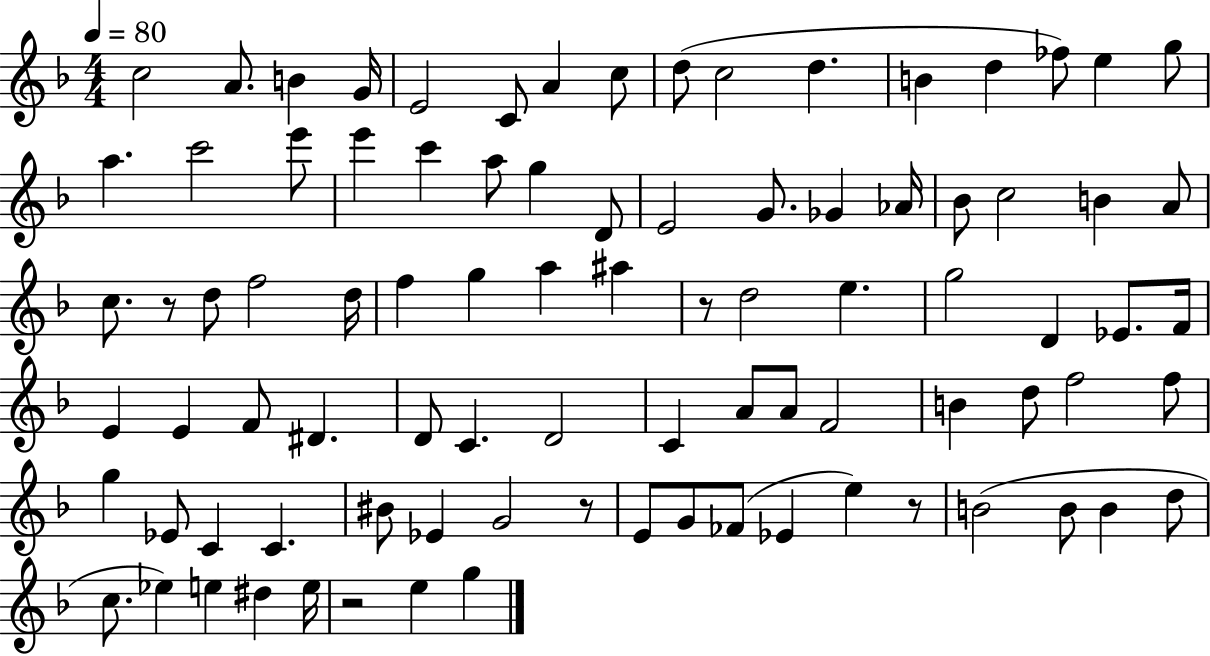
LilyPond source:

{
  \clef treble
  \numericTimeSignature
  \time 4/4
  \key f \major
  \tempo 4 = 80
  c''2 a'8. b'4 g'16 | e'2 c'8 a'4 c''8 | d''8( c''2 d''4. | b'4 d''4 fes''8) e''4 g''8 | \break a''4. c'''2 e'''8 | e'''4 c'''4 a''8 g''4 d'8 | e'2 g'8. ges'4 aes'16 | bes'8 c''2 b'4 a'8 | \break c''8. r8 d''8 f''2 d''16 | f''4 g''4 a''4 ais''4 | r8 d''2 e''4. | g''2 d'4 ees'8. f'16 | \break e'4 e'4 f'8 dis'4. | d'8 c'4. d'2 | c'4 a'8 a'8 f'2 | b'4 d''8 f''2 f''8 | \break g''4 ees'8 c'4 c'4. | bis'8 ees'4 g'2 r8 | e'8 g'8 fes'8( ees'4 e''4) r8 | b'2( b'8 b'4 d''8 | \break c''8. ees''4) e''4 dis''4 e''16 | r2 e''4 g''4 | \bar "|."
}